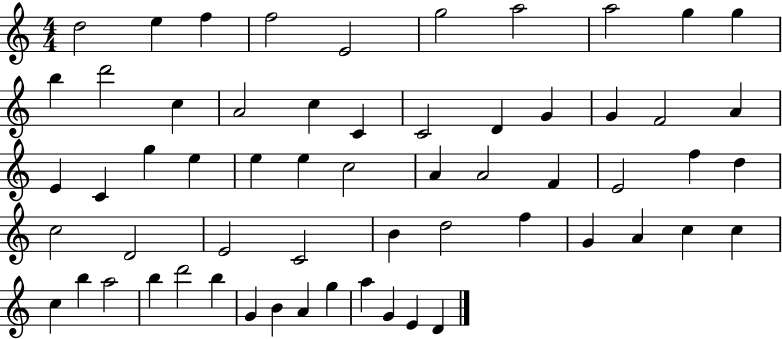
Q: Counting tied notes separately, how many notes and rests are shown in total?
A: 60